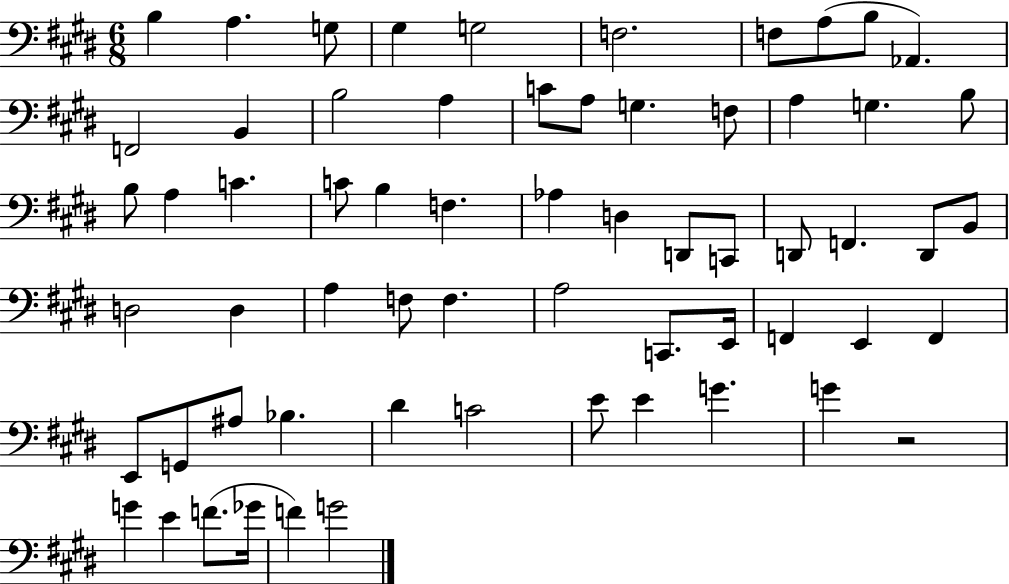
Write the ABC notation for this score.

X:1
T:
M:6/8
L:1/8
K:E clef=bass
B,2 A,3 =G, | G,2 =G,4 | =F,6 | =F, (A, B, _A,,3) |
=F,,4 B,,2 | B,4 A,2 | =C A, =G,3 =F, | A,2 =G,3 B, |
B, A,2 =C3 | =C B,2 =F,3 | _A,2 =D,2 =D,, =C,, | =D,, =F,,3 =D,, B,, |
=D,4 =D,2 | A,2 =F, =F,3 | A,4 =C,,3/2 E,,/2 | =F,,2 E,,2 =F,,2 |
E,, =G,, ^A, _B,3 | D2 =C4 | E E2 =G3 | =G2 z4 |
=G2 E2 (=F3/2 _G/2 | =F2) =G4 |]